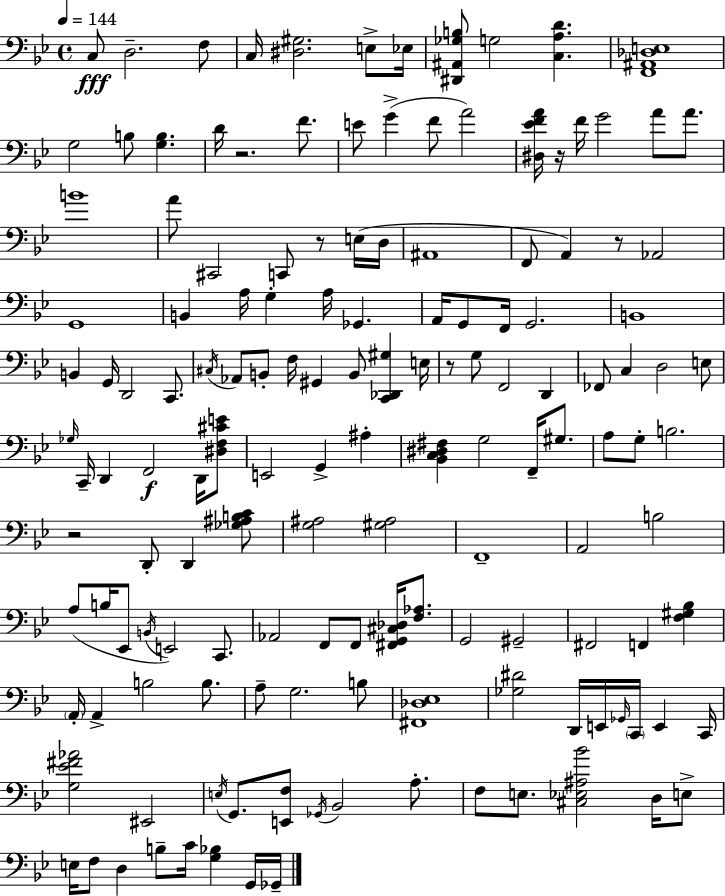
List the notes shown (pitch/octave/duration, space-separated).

C3/e D3/h. F3/e C3/s [D#3,G#3]/h. E3/e Eb3/s [D#2,A#2,Gb3,B3]/e G3/h [C3,A3,D4]/q. [F2,A#2,Db3,E3]/w G3/h B3/e [G3,B3]/q. D4/s R/h. F4/e. E4/e G4/q F4/e A4/h [D#3,Eb4,F4,A4]/s R/s F4/s G4/h A4/e A4/e. B4/w A4/e C#2/h C2/e R/e E3/s D3/s A#2/w F2/e A2/q R/e Ab2/h G2/w B2/q A3/s G3/q A3/s Gb2/q. A2/s G2/e F2/s G2/h. B2/w B2/q G2/s D2/h C2/e. {C#3/s} Ab2/e B2/e F3/s G#2/q B2/e [C2,Db2,G#3]/q E3/s R/e G3/e F2/h D2/q Fb2/e C3/q D3/h E3/e {Gb3/s} C2/s D2/q F2/h D2/s [D#3,F3,C#4,E4]/e E2/h G2/q A#3/q [Bb2,C3,D#3,F#3]/q G3/h F2/s G#3/e. A3/e G3/e B3/h. R/h D2/e D2/q [Gb3,A#3,B3,C4]/e [G3,A#3]/h [G#3,A#3]/h F2/w A2/h B3/h A3/e B3/s Eb2/e {B2/s} E2/h C2/e. Ab2/h F2/e F2/e [F#2,G2,C#3,Db3]/s [F3,Ab3]/e. G2/h G#2/h F#2/h F2/q [F3,G#3,Bb3]/q A2/s A2/q B3/h B3/e. A3/e G3/h. B3/e [F#2,Db3,Eb3]/w [Gb3,D#4]/h D2/s E2/s {Gb2/s} C2/s E2/q C2/s [G3,Eb4,F#4,Ab4]/h E#2/h {E3/s} G2/e. [E2,F3]/e {Gb2/s} Bb2/h A3/e. F3/e E3/e. [C#3,Eb3,A#3,Bb4]/h D3/s E3/e E3/s F3/e D3/q B3/e C4/s [G3,Bb3]/q G2/s Gb2/s